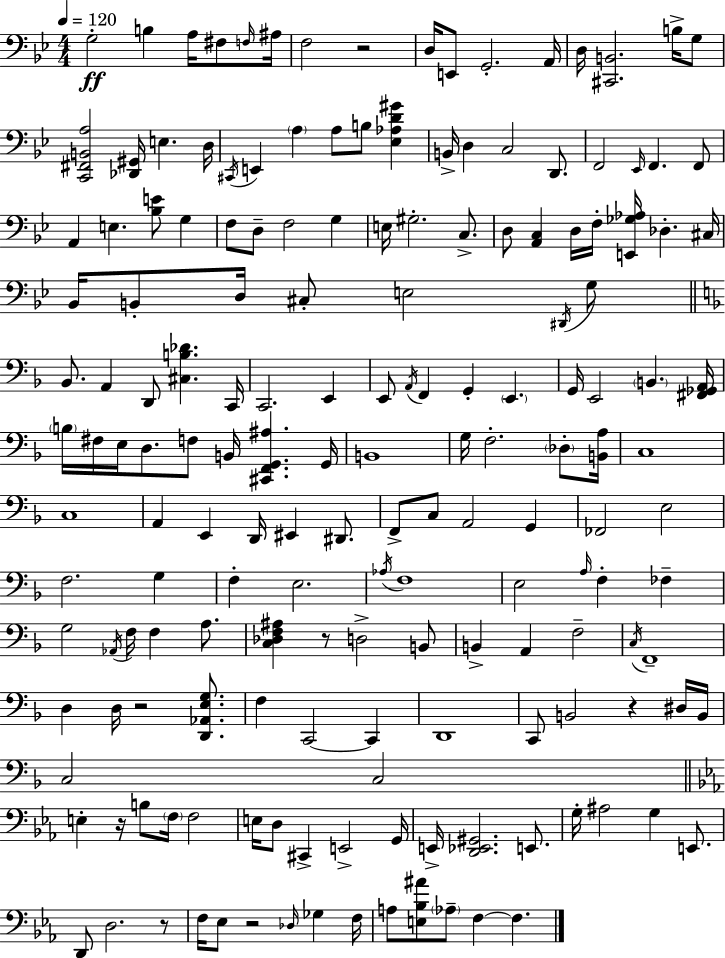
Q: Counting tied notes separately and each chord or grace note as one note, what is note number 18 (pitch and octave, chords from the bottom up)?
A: E3